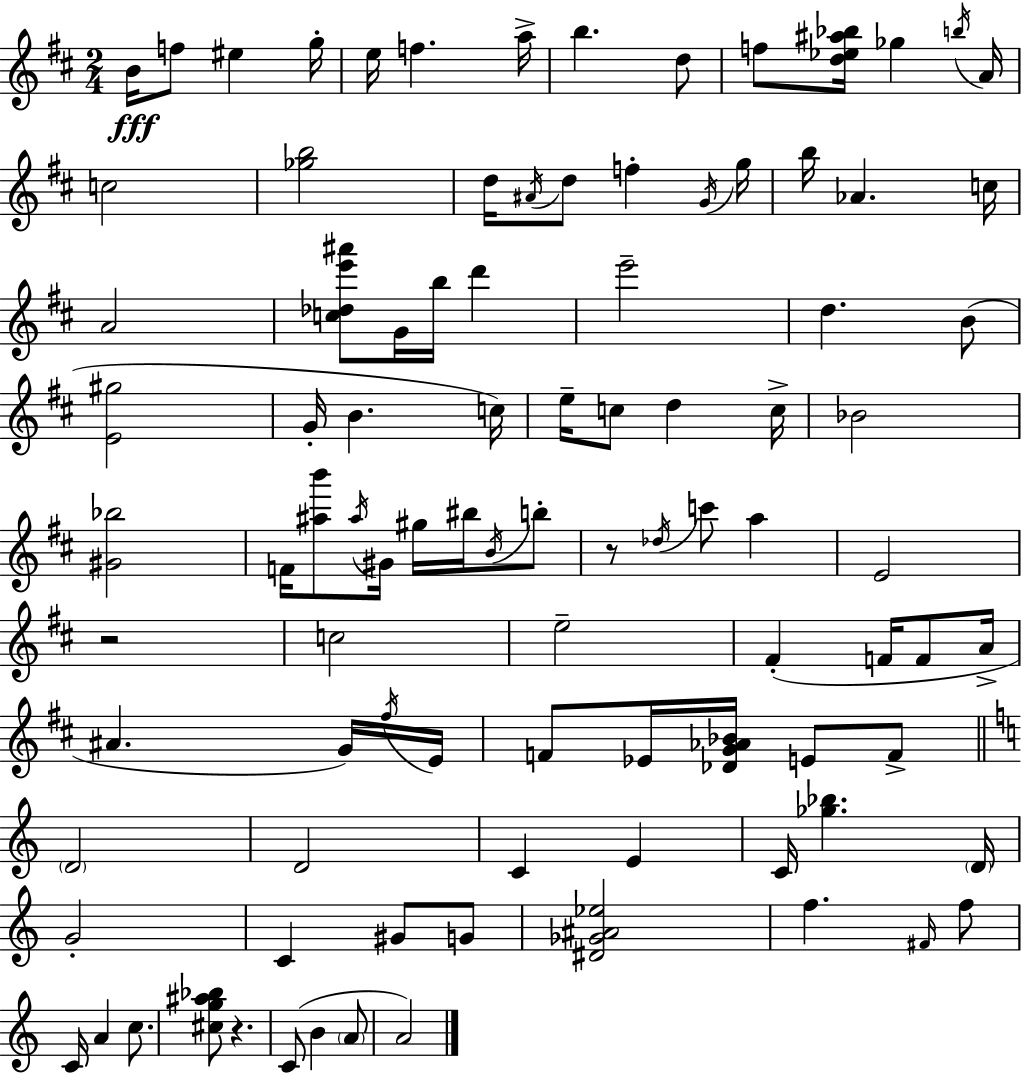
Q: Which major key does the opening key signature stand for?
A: D major